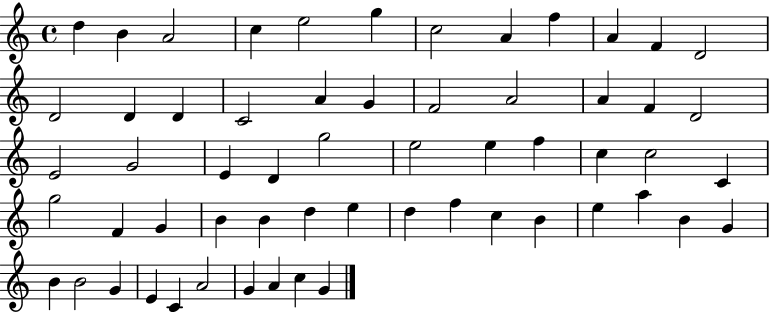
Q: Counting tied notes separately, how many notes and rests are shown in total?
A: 59